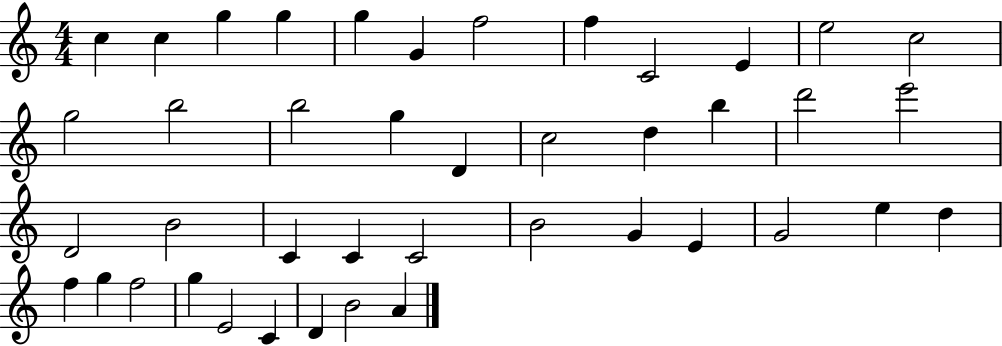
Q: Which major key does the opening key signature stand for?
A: C major